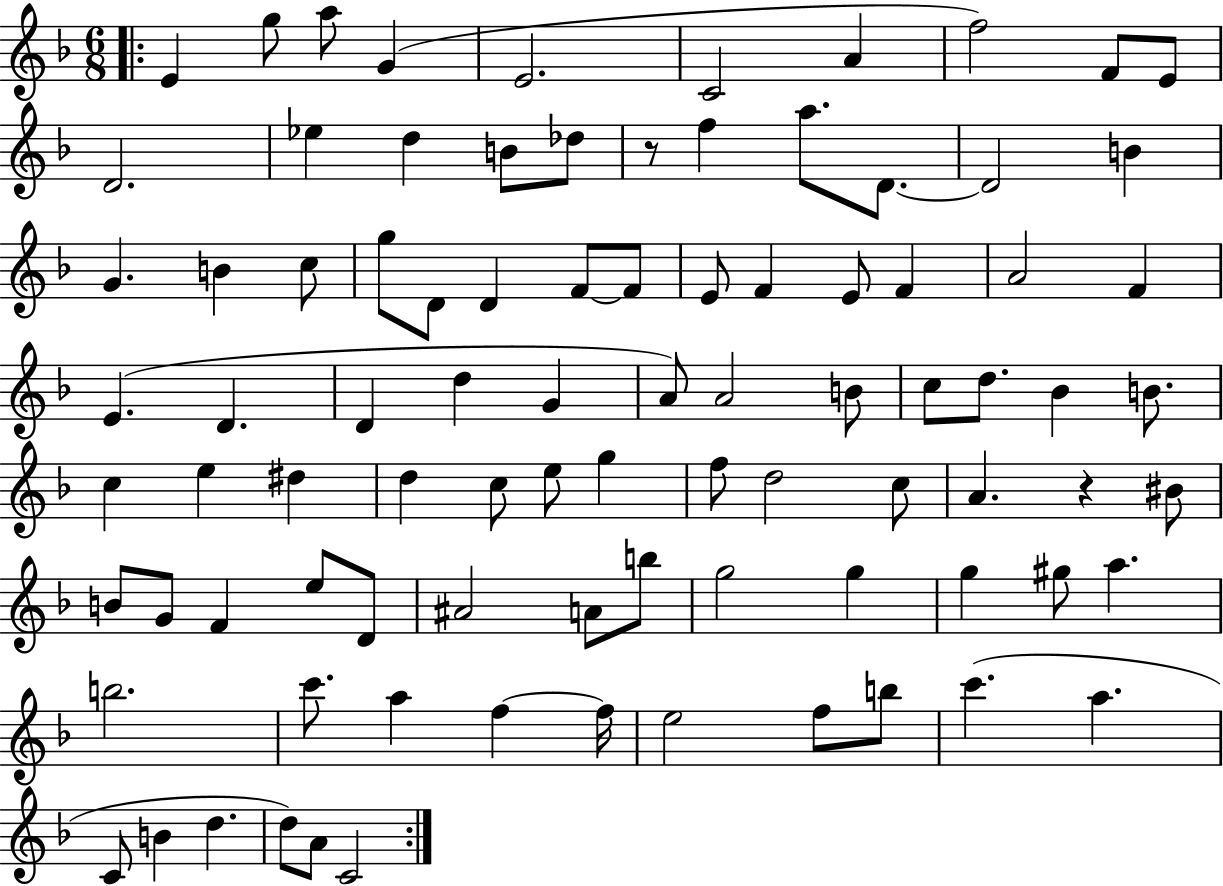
E4/q G5/e A5/e G4/q E4/h. C4/h A4/q F5/h F4/e E4/e D4/h. Eb5/q D5/q B4/e Db5/e R/e F5/q A5/e. D4/e. D4/h B4/q G4/q. B4/q C5/e G5/e D4/e D4/q F4/e F4/e E4/e F4/q E4/e F4/q A4/h F4/q E4/q. D4/q. D4/q D5/q G4/q A4/e A4/h B4/e C5/e D5/e. Bb4/q B4/e. C5/q E5/q D#5/q D5/q C5/e E5/e G5/q F5/e D5/h C5/e A4/q. R/q B#4/e B4/e G4/e F4/q E5/e D4/e A#4/h A4/e B5/e G5/h G5/q G5/q G#5/e A5/q. B5/h. C6/e. A5/q F5/q F5/s E5/h F5/e B5/e C6/q. A5/q. C4/e B4/q D5/q. D5/e A4/e C4/h